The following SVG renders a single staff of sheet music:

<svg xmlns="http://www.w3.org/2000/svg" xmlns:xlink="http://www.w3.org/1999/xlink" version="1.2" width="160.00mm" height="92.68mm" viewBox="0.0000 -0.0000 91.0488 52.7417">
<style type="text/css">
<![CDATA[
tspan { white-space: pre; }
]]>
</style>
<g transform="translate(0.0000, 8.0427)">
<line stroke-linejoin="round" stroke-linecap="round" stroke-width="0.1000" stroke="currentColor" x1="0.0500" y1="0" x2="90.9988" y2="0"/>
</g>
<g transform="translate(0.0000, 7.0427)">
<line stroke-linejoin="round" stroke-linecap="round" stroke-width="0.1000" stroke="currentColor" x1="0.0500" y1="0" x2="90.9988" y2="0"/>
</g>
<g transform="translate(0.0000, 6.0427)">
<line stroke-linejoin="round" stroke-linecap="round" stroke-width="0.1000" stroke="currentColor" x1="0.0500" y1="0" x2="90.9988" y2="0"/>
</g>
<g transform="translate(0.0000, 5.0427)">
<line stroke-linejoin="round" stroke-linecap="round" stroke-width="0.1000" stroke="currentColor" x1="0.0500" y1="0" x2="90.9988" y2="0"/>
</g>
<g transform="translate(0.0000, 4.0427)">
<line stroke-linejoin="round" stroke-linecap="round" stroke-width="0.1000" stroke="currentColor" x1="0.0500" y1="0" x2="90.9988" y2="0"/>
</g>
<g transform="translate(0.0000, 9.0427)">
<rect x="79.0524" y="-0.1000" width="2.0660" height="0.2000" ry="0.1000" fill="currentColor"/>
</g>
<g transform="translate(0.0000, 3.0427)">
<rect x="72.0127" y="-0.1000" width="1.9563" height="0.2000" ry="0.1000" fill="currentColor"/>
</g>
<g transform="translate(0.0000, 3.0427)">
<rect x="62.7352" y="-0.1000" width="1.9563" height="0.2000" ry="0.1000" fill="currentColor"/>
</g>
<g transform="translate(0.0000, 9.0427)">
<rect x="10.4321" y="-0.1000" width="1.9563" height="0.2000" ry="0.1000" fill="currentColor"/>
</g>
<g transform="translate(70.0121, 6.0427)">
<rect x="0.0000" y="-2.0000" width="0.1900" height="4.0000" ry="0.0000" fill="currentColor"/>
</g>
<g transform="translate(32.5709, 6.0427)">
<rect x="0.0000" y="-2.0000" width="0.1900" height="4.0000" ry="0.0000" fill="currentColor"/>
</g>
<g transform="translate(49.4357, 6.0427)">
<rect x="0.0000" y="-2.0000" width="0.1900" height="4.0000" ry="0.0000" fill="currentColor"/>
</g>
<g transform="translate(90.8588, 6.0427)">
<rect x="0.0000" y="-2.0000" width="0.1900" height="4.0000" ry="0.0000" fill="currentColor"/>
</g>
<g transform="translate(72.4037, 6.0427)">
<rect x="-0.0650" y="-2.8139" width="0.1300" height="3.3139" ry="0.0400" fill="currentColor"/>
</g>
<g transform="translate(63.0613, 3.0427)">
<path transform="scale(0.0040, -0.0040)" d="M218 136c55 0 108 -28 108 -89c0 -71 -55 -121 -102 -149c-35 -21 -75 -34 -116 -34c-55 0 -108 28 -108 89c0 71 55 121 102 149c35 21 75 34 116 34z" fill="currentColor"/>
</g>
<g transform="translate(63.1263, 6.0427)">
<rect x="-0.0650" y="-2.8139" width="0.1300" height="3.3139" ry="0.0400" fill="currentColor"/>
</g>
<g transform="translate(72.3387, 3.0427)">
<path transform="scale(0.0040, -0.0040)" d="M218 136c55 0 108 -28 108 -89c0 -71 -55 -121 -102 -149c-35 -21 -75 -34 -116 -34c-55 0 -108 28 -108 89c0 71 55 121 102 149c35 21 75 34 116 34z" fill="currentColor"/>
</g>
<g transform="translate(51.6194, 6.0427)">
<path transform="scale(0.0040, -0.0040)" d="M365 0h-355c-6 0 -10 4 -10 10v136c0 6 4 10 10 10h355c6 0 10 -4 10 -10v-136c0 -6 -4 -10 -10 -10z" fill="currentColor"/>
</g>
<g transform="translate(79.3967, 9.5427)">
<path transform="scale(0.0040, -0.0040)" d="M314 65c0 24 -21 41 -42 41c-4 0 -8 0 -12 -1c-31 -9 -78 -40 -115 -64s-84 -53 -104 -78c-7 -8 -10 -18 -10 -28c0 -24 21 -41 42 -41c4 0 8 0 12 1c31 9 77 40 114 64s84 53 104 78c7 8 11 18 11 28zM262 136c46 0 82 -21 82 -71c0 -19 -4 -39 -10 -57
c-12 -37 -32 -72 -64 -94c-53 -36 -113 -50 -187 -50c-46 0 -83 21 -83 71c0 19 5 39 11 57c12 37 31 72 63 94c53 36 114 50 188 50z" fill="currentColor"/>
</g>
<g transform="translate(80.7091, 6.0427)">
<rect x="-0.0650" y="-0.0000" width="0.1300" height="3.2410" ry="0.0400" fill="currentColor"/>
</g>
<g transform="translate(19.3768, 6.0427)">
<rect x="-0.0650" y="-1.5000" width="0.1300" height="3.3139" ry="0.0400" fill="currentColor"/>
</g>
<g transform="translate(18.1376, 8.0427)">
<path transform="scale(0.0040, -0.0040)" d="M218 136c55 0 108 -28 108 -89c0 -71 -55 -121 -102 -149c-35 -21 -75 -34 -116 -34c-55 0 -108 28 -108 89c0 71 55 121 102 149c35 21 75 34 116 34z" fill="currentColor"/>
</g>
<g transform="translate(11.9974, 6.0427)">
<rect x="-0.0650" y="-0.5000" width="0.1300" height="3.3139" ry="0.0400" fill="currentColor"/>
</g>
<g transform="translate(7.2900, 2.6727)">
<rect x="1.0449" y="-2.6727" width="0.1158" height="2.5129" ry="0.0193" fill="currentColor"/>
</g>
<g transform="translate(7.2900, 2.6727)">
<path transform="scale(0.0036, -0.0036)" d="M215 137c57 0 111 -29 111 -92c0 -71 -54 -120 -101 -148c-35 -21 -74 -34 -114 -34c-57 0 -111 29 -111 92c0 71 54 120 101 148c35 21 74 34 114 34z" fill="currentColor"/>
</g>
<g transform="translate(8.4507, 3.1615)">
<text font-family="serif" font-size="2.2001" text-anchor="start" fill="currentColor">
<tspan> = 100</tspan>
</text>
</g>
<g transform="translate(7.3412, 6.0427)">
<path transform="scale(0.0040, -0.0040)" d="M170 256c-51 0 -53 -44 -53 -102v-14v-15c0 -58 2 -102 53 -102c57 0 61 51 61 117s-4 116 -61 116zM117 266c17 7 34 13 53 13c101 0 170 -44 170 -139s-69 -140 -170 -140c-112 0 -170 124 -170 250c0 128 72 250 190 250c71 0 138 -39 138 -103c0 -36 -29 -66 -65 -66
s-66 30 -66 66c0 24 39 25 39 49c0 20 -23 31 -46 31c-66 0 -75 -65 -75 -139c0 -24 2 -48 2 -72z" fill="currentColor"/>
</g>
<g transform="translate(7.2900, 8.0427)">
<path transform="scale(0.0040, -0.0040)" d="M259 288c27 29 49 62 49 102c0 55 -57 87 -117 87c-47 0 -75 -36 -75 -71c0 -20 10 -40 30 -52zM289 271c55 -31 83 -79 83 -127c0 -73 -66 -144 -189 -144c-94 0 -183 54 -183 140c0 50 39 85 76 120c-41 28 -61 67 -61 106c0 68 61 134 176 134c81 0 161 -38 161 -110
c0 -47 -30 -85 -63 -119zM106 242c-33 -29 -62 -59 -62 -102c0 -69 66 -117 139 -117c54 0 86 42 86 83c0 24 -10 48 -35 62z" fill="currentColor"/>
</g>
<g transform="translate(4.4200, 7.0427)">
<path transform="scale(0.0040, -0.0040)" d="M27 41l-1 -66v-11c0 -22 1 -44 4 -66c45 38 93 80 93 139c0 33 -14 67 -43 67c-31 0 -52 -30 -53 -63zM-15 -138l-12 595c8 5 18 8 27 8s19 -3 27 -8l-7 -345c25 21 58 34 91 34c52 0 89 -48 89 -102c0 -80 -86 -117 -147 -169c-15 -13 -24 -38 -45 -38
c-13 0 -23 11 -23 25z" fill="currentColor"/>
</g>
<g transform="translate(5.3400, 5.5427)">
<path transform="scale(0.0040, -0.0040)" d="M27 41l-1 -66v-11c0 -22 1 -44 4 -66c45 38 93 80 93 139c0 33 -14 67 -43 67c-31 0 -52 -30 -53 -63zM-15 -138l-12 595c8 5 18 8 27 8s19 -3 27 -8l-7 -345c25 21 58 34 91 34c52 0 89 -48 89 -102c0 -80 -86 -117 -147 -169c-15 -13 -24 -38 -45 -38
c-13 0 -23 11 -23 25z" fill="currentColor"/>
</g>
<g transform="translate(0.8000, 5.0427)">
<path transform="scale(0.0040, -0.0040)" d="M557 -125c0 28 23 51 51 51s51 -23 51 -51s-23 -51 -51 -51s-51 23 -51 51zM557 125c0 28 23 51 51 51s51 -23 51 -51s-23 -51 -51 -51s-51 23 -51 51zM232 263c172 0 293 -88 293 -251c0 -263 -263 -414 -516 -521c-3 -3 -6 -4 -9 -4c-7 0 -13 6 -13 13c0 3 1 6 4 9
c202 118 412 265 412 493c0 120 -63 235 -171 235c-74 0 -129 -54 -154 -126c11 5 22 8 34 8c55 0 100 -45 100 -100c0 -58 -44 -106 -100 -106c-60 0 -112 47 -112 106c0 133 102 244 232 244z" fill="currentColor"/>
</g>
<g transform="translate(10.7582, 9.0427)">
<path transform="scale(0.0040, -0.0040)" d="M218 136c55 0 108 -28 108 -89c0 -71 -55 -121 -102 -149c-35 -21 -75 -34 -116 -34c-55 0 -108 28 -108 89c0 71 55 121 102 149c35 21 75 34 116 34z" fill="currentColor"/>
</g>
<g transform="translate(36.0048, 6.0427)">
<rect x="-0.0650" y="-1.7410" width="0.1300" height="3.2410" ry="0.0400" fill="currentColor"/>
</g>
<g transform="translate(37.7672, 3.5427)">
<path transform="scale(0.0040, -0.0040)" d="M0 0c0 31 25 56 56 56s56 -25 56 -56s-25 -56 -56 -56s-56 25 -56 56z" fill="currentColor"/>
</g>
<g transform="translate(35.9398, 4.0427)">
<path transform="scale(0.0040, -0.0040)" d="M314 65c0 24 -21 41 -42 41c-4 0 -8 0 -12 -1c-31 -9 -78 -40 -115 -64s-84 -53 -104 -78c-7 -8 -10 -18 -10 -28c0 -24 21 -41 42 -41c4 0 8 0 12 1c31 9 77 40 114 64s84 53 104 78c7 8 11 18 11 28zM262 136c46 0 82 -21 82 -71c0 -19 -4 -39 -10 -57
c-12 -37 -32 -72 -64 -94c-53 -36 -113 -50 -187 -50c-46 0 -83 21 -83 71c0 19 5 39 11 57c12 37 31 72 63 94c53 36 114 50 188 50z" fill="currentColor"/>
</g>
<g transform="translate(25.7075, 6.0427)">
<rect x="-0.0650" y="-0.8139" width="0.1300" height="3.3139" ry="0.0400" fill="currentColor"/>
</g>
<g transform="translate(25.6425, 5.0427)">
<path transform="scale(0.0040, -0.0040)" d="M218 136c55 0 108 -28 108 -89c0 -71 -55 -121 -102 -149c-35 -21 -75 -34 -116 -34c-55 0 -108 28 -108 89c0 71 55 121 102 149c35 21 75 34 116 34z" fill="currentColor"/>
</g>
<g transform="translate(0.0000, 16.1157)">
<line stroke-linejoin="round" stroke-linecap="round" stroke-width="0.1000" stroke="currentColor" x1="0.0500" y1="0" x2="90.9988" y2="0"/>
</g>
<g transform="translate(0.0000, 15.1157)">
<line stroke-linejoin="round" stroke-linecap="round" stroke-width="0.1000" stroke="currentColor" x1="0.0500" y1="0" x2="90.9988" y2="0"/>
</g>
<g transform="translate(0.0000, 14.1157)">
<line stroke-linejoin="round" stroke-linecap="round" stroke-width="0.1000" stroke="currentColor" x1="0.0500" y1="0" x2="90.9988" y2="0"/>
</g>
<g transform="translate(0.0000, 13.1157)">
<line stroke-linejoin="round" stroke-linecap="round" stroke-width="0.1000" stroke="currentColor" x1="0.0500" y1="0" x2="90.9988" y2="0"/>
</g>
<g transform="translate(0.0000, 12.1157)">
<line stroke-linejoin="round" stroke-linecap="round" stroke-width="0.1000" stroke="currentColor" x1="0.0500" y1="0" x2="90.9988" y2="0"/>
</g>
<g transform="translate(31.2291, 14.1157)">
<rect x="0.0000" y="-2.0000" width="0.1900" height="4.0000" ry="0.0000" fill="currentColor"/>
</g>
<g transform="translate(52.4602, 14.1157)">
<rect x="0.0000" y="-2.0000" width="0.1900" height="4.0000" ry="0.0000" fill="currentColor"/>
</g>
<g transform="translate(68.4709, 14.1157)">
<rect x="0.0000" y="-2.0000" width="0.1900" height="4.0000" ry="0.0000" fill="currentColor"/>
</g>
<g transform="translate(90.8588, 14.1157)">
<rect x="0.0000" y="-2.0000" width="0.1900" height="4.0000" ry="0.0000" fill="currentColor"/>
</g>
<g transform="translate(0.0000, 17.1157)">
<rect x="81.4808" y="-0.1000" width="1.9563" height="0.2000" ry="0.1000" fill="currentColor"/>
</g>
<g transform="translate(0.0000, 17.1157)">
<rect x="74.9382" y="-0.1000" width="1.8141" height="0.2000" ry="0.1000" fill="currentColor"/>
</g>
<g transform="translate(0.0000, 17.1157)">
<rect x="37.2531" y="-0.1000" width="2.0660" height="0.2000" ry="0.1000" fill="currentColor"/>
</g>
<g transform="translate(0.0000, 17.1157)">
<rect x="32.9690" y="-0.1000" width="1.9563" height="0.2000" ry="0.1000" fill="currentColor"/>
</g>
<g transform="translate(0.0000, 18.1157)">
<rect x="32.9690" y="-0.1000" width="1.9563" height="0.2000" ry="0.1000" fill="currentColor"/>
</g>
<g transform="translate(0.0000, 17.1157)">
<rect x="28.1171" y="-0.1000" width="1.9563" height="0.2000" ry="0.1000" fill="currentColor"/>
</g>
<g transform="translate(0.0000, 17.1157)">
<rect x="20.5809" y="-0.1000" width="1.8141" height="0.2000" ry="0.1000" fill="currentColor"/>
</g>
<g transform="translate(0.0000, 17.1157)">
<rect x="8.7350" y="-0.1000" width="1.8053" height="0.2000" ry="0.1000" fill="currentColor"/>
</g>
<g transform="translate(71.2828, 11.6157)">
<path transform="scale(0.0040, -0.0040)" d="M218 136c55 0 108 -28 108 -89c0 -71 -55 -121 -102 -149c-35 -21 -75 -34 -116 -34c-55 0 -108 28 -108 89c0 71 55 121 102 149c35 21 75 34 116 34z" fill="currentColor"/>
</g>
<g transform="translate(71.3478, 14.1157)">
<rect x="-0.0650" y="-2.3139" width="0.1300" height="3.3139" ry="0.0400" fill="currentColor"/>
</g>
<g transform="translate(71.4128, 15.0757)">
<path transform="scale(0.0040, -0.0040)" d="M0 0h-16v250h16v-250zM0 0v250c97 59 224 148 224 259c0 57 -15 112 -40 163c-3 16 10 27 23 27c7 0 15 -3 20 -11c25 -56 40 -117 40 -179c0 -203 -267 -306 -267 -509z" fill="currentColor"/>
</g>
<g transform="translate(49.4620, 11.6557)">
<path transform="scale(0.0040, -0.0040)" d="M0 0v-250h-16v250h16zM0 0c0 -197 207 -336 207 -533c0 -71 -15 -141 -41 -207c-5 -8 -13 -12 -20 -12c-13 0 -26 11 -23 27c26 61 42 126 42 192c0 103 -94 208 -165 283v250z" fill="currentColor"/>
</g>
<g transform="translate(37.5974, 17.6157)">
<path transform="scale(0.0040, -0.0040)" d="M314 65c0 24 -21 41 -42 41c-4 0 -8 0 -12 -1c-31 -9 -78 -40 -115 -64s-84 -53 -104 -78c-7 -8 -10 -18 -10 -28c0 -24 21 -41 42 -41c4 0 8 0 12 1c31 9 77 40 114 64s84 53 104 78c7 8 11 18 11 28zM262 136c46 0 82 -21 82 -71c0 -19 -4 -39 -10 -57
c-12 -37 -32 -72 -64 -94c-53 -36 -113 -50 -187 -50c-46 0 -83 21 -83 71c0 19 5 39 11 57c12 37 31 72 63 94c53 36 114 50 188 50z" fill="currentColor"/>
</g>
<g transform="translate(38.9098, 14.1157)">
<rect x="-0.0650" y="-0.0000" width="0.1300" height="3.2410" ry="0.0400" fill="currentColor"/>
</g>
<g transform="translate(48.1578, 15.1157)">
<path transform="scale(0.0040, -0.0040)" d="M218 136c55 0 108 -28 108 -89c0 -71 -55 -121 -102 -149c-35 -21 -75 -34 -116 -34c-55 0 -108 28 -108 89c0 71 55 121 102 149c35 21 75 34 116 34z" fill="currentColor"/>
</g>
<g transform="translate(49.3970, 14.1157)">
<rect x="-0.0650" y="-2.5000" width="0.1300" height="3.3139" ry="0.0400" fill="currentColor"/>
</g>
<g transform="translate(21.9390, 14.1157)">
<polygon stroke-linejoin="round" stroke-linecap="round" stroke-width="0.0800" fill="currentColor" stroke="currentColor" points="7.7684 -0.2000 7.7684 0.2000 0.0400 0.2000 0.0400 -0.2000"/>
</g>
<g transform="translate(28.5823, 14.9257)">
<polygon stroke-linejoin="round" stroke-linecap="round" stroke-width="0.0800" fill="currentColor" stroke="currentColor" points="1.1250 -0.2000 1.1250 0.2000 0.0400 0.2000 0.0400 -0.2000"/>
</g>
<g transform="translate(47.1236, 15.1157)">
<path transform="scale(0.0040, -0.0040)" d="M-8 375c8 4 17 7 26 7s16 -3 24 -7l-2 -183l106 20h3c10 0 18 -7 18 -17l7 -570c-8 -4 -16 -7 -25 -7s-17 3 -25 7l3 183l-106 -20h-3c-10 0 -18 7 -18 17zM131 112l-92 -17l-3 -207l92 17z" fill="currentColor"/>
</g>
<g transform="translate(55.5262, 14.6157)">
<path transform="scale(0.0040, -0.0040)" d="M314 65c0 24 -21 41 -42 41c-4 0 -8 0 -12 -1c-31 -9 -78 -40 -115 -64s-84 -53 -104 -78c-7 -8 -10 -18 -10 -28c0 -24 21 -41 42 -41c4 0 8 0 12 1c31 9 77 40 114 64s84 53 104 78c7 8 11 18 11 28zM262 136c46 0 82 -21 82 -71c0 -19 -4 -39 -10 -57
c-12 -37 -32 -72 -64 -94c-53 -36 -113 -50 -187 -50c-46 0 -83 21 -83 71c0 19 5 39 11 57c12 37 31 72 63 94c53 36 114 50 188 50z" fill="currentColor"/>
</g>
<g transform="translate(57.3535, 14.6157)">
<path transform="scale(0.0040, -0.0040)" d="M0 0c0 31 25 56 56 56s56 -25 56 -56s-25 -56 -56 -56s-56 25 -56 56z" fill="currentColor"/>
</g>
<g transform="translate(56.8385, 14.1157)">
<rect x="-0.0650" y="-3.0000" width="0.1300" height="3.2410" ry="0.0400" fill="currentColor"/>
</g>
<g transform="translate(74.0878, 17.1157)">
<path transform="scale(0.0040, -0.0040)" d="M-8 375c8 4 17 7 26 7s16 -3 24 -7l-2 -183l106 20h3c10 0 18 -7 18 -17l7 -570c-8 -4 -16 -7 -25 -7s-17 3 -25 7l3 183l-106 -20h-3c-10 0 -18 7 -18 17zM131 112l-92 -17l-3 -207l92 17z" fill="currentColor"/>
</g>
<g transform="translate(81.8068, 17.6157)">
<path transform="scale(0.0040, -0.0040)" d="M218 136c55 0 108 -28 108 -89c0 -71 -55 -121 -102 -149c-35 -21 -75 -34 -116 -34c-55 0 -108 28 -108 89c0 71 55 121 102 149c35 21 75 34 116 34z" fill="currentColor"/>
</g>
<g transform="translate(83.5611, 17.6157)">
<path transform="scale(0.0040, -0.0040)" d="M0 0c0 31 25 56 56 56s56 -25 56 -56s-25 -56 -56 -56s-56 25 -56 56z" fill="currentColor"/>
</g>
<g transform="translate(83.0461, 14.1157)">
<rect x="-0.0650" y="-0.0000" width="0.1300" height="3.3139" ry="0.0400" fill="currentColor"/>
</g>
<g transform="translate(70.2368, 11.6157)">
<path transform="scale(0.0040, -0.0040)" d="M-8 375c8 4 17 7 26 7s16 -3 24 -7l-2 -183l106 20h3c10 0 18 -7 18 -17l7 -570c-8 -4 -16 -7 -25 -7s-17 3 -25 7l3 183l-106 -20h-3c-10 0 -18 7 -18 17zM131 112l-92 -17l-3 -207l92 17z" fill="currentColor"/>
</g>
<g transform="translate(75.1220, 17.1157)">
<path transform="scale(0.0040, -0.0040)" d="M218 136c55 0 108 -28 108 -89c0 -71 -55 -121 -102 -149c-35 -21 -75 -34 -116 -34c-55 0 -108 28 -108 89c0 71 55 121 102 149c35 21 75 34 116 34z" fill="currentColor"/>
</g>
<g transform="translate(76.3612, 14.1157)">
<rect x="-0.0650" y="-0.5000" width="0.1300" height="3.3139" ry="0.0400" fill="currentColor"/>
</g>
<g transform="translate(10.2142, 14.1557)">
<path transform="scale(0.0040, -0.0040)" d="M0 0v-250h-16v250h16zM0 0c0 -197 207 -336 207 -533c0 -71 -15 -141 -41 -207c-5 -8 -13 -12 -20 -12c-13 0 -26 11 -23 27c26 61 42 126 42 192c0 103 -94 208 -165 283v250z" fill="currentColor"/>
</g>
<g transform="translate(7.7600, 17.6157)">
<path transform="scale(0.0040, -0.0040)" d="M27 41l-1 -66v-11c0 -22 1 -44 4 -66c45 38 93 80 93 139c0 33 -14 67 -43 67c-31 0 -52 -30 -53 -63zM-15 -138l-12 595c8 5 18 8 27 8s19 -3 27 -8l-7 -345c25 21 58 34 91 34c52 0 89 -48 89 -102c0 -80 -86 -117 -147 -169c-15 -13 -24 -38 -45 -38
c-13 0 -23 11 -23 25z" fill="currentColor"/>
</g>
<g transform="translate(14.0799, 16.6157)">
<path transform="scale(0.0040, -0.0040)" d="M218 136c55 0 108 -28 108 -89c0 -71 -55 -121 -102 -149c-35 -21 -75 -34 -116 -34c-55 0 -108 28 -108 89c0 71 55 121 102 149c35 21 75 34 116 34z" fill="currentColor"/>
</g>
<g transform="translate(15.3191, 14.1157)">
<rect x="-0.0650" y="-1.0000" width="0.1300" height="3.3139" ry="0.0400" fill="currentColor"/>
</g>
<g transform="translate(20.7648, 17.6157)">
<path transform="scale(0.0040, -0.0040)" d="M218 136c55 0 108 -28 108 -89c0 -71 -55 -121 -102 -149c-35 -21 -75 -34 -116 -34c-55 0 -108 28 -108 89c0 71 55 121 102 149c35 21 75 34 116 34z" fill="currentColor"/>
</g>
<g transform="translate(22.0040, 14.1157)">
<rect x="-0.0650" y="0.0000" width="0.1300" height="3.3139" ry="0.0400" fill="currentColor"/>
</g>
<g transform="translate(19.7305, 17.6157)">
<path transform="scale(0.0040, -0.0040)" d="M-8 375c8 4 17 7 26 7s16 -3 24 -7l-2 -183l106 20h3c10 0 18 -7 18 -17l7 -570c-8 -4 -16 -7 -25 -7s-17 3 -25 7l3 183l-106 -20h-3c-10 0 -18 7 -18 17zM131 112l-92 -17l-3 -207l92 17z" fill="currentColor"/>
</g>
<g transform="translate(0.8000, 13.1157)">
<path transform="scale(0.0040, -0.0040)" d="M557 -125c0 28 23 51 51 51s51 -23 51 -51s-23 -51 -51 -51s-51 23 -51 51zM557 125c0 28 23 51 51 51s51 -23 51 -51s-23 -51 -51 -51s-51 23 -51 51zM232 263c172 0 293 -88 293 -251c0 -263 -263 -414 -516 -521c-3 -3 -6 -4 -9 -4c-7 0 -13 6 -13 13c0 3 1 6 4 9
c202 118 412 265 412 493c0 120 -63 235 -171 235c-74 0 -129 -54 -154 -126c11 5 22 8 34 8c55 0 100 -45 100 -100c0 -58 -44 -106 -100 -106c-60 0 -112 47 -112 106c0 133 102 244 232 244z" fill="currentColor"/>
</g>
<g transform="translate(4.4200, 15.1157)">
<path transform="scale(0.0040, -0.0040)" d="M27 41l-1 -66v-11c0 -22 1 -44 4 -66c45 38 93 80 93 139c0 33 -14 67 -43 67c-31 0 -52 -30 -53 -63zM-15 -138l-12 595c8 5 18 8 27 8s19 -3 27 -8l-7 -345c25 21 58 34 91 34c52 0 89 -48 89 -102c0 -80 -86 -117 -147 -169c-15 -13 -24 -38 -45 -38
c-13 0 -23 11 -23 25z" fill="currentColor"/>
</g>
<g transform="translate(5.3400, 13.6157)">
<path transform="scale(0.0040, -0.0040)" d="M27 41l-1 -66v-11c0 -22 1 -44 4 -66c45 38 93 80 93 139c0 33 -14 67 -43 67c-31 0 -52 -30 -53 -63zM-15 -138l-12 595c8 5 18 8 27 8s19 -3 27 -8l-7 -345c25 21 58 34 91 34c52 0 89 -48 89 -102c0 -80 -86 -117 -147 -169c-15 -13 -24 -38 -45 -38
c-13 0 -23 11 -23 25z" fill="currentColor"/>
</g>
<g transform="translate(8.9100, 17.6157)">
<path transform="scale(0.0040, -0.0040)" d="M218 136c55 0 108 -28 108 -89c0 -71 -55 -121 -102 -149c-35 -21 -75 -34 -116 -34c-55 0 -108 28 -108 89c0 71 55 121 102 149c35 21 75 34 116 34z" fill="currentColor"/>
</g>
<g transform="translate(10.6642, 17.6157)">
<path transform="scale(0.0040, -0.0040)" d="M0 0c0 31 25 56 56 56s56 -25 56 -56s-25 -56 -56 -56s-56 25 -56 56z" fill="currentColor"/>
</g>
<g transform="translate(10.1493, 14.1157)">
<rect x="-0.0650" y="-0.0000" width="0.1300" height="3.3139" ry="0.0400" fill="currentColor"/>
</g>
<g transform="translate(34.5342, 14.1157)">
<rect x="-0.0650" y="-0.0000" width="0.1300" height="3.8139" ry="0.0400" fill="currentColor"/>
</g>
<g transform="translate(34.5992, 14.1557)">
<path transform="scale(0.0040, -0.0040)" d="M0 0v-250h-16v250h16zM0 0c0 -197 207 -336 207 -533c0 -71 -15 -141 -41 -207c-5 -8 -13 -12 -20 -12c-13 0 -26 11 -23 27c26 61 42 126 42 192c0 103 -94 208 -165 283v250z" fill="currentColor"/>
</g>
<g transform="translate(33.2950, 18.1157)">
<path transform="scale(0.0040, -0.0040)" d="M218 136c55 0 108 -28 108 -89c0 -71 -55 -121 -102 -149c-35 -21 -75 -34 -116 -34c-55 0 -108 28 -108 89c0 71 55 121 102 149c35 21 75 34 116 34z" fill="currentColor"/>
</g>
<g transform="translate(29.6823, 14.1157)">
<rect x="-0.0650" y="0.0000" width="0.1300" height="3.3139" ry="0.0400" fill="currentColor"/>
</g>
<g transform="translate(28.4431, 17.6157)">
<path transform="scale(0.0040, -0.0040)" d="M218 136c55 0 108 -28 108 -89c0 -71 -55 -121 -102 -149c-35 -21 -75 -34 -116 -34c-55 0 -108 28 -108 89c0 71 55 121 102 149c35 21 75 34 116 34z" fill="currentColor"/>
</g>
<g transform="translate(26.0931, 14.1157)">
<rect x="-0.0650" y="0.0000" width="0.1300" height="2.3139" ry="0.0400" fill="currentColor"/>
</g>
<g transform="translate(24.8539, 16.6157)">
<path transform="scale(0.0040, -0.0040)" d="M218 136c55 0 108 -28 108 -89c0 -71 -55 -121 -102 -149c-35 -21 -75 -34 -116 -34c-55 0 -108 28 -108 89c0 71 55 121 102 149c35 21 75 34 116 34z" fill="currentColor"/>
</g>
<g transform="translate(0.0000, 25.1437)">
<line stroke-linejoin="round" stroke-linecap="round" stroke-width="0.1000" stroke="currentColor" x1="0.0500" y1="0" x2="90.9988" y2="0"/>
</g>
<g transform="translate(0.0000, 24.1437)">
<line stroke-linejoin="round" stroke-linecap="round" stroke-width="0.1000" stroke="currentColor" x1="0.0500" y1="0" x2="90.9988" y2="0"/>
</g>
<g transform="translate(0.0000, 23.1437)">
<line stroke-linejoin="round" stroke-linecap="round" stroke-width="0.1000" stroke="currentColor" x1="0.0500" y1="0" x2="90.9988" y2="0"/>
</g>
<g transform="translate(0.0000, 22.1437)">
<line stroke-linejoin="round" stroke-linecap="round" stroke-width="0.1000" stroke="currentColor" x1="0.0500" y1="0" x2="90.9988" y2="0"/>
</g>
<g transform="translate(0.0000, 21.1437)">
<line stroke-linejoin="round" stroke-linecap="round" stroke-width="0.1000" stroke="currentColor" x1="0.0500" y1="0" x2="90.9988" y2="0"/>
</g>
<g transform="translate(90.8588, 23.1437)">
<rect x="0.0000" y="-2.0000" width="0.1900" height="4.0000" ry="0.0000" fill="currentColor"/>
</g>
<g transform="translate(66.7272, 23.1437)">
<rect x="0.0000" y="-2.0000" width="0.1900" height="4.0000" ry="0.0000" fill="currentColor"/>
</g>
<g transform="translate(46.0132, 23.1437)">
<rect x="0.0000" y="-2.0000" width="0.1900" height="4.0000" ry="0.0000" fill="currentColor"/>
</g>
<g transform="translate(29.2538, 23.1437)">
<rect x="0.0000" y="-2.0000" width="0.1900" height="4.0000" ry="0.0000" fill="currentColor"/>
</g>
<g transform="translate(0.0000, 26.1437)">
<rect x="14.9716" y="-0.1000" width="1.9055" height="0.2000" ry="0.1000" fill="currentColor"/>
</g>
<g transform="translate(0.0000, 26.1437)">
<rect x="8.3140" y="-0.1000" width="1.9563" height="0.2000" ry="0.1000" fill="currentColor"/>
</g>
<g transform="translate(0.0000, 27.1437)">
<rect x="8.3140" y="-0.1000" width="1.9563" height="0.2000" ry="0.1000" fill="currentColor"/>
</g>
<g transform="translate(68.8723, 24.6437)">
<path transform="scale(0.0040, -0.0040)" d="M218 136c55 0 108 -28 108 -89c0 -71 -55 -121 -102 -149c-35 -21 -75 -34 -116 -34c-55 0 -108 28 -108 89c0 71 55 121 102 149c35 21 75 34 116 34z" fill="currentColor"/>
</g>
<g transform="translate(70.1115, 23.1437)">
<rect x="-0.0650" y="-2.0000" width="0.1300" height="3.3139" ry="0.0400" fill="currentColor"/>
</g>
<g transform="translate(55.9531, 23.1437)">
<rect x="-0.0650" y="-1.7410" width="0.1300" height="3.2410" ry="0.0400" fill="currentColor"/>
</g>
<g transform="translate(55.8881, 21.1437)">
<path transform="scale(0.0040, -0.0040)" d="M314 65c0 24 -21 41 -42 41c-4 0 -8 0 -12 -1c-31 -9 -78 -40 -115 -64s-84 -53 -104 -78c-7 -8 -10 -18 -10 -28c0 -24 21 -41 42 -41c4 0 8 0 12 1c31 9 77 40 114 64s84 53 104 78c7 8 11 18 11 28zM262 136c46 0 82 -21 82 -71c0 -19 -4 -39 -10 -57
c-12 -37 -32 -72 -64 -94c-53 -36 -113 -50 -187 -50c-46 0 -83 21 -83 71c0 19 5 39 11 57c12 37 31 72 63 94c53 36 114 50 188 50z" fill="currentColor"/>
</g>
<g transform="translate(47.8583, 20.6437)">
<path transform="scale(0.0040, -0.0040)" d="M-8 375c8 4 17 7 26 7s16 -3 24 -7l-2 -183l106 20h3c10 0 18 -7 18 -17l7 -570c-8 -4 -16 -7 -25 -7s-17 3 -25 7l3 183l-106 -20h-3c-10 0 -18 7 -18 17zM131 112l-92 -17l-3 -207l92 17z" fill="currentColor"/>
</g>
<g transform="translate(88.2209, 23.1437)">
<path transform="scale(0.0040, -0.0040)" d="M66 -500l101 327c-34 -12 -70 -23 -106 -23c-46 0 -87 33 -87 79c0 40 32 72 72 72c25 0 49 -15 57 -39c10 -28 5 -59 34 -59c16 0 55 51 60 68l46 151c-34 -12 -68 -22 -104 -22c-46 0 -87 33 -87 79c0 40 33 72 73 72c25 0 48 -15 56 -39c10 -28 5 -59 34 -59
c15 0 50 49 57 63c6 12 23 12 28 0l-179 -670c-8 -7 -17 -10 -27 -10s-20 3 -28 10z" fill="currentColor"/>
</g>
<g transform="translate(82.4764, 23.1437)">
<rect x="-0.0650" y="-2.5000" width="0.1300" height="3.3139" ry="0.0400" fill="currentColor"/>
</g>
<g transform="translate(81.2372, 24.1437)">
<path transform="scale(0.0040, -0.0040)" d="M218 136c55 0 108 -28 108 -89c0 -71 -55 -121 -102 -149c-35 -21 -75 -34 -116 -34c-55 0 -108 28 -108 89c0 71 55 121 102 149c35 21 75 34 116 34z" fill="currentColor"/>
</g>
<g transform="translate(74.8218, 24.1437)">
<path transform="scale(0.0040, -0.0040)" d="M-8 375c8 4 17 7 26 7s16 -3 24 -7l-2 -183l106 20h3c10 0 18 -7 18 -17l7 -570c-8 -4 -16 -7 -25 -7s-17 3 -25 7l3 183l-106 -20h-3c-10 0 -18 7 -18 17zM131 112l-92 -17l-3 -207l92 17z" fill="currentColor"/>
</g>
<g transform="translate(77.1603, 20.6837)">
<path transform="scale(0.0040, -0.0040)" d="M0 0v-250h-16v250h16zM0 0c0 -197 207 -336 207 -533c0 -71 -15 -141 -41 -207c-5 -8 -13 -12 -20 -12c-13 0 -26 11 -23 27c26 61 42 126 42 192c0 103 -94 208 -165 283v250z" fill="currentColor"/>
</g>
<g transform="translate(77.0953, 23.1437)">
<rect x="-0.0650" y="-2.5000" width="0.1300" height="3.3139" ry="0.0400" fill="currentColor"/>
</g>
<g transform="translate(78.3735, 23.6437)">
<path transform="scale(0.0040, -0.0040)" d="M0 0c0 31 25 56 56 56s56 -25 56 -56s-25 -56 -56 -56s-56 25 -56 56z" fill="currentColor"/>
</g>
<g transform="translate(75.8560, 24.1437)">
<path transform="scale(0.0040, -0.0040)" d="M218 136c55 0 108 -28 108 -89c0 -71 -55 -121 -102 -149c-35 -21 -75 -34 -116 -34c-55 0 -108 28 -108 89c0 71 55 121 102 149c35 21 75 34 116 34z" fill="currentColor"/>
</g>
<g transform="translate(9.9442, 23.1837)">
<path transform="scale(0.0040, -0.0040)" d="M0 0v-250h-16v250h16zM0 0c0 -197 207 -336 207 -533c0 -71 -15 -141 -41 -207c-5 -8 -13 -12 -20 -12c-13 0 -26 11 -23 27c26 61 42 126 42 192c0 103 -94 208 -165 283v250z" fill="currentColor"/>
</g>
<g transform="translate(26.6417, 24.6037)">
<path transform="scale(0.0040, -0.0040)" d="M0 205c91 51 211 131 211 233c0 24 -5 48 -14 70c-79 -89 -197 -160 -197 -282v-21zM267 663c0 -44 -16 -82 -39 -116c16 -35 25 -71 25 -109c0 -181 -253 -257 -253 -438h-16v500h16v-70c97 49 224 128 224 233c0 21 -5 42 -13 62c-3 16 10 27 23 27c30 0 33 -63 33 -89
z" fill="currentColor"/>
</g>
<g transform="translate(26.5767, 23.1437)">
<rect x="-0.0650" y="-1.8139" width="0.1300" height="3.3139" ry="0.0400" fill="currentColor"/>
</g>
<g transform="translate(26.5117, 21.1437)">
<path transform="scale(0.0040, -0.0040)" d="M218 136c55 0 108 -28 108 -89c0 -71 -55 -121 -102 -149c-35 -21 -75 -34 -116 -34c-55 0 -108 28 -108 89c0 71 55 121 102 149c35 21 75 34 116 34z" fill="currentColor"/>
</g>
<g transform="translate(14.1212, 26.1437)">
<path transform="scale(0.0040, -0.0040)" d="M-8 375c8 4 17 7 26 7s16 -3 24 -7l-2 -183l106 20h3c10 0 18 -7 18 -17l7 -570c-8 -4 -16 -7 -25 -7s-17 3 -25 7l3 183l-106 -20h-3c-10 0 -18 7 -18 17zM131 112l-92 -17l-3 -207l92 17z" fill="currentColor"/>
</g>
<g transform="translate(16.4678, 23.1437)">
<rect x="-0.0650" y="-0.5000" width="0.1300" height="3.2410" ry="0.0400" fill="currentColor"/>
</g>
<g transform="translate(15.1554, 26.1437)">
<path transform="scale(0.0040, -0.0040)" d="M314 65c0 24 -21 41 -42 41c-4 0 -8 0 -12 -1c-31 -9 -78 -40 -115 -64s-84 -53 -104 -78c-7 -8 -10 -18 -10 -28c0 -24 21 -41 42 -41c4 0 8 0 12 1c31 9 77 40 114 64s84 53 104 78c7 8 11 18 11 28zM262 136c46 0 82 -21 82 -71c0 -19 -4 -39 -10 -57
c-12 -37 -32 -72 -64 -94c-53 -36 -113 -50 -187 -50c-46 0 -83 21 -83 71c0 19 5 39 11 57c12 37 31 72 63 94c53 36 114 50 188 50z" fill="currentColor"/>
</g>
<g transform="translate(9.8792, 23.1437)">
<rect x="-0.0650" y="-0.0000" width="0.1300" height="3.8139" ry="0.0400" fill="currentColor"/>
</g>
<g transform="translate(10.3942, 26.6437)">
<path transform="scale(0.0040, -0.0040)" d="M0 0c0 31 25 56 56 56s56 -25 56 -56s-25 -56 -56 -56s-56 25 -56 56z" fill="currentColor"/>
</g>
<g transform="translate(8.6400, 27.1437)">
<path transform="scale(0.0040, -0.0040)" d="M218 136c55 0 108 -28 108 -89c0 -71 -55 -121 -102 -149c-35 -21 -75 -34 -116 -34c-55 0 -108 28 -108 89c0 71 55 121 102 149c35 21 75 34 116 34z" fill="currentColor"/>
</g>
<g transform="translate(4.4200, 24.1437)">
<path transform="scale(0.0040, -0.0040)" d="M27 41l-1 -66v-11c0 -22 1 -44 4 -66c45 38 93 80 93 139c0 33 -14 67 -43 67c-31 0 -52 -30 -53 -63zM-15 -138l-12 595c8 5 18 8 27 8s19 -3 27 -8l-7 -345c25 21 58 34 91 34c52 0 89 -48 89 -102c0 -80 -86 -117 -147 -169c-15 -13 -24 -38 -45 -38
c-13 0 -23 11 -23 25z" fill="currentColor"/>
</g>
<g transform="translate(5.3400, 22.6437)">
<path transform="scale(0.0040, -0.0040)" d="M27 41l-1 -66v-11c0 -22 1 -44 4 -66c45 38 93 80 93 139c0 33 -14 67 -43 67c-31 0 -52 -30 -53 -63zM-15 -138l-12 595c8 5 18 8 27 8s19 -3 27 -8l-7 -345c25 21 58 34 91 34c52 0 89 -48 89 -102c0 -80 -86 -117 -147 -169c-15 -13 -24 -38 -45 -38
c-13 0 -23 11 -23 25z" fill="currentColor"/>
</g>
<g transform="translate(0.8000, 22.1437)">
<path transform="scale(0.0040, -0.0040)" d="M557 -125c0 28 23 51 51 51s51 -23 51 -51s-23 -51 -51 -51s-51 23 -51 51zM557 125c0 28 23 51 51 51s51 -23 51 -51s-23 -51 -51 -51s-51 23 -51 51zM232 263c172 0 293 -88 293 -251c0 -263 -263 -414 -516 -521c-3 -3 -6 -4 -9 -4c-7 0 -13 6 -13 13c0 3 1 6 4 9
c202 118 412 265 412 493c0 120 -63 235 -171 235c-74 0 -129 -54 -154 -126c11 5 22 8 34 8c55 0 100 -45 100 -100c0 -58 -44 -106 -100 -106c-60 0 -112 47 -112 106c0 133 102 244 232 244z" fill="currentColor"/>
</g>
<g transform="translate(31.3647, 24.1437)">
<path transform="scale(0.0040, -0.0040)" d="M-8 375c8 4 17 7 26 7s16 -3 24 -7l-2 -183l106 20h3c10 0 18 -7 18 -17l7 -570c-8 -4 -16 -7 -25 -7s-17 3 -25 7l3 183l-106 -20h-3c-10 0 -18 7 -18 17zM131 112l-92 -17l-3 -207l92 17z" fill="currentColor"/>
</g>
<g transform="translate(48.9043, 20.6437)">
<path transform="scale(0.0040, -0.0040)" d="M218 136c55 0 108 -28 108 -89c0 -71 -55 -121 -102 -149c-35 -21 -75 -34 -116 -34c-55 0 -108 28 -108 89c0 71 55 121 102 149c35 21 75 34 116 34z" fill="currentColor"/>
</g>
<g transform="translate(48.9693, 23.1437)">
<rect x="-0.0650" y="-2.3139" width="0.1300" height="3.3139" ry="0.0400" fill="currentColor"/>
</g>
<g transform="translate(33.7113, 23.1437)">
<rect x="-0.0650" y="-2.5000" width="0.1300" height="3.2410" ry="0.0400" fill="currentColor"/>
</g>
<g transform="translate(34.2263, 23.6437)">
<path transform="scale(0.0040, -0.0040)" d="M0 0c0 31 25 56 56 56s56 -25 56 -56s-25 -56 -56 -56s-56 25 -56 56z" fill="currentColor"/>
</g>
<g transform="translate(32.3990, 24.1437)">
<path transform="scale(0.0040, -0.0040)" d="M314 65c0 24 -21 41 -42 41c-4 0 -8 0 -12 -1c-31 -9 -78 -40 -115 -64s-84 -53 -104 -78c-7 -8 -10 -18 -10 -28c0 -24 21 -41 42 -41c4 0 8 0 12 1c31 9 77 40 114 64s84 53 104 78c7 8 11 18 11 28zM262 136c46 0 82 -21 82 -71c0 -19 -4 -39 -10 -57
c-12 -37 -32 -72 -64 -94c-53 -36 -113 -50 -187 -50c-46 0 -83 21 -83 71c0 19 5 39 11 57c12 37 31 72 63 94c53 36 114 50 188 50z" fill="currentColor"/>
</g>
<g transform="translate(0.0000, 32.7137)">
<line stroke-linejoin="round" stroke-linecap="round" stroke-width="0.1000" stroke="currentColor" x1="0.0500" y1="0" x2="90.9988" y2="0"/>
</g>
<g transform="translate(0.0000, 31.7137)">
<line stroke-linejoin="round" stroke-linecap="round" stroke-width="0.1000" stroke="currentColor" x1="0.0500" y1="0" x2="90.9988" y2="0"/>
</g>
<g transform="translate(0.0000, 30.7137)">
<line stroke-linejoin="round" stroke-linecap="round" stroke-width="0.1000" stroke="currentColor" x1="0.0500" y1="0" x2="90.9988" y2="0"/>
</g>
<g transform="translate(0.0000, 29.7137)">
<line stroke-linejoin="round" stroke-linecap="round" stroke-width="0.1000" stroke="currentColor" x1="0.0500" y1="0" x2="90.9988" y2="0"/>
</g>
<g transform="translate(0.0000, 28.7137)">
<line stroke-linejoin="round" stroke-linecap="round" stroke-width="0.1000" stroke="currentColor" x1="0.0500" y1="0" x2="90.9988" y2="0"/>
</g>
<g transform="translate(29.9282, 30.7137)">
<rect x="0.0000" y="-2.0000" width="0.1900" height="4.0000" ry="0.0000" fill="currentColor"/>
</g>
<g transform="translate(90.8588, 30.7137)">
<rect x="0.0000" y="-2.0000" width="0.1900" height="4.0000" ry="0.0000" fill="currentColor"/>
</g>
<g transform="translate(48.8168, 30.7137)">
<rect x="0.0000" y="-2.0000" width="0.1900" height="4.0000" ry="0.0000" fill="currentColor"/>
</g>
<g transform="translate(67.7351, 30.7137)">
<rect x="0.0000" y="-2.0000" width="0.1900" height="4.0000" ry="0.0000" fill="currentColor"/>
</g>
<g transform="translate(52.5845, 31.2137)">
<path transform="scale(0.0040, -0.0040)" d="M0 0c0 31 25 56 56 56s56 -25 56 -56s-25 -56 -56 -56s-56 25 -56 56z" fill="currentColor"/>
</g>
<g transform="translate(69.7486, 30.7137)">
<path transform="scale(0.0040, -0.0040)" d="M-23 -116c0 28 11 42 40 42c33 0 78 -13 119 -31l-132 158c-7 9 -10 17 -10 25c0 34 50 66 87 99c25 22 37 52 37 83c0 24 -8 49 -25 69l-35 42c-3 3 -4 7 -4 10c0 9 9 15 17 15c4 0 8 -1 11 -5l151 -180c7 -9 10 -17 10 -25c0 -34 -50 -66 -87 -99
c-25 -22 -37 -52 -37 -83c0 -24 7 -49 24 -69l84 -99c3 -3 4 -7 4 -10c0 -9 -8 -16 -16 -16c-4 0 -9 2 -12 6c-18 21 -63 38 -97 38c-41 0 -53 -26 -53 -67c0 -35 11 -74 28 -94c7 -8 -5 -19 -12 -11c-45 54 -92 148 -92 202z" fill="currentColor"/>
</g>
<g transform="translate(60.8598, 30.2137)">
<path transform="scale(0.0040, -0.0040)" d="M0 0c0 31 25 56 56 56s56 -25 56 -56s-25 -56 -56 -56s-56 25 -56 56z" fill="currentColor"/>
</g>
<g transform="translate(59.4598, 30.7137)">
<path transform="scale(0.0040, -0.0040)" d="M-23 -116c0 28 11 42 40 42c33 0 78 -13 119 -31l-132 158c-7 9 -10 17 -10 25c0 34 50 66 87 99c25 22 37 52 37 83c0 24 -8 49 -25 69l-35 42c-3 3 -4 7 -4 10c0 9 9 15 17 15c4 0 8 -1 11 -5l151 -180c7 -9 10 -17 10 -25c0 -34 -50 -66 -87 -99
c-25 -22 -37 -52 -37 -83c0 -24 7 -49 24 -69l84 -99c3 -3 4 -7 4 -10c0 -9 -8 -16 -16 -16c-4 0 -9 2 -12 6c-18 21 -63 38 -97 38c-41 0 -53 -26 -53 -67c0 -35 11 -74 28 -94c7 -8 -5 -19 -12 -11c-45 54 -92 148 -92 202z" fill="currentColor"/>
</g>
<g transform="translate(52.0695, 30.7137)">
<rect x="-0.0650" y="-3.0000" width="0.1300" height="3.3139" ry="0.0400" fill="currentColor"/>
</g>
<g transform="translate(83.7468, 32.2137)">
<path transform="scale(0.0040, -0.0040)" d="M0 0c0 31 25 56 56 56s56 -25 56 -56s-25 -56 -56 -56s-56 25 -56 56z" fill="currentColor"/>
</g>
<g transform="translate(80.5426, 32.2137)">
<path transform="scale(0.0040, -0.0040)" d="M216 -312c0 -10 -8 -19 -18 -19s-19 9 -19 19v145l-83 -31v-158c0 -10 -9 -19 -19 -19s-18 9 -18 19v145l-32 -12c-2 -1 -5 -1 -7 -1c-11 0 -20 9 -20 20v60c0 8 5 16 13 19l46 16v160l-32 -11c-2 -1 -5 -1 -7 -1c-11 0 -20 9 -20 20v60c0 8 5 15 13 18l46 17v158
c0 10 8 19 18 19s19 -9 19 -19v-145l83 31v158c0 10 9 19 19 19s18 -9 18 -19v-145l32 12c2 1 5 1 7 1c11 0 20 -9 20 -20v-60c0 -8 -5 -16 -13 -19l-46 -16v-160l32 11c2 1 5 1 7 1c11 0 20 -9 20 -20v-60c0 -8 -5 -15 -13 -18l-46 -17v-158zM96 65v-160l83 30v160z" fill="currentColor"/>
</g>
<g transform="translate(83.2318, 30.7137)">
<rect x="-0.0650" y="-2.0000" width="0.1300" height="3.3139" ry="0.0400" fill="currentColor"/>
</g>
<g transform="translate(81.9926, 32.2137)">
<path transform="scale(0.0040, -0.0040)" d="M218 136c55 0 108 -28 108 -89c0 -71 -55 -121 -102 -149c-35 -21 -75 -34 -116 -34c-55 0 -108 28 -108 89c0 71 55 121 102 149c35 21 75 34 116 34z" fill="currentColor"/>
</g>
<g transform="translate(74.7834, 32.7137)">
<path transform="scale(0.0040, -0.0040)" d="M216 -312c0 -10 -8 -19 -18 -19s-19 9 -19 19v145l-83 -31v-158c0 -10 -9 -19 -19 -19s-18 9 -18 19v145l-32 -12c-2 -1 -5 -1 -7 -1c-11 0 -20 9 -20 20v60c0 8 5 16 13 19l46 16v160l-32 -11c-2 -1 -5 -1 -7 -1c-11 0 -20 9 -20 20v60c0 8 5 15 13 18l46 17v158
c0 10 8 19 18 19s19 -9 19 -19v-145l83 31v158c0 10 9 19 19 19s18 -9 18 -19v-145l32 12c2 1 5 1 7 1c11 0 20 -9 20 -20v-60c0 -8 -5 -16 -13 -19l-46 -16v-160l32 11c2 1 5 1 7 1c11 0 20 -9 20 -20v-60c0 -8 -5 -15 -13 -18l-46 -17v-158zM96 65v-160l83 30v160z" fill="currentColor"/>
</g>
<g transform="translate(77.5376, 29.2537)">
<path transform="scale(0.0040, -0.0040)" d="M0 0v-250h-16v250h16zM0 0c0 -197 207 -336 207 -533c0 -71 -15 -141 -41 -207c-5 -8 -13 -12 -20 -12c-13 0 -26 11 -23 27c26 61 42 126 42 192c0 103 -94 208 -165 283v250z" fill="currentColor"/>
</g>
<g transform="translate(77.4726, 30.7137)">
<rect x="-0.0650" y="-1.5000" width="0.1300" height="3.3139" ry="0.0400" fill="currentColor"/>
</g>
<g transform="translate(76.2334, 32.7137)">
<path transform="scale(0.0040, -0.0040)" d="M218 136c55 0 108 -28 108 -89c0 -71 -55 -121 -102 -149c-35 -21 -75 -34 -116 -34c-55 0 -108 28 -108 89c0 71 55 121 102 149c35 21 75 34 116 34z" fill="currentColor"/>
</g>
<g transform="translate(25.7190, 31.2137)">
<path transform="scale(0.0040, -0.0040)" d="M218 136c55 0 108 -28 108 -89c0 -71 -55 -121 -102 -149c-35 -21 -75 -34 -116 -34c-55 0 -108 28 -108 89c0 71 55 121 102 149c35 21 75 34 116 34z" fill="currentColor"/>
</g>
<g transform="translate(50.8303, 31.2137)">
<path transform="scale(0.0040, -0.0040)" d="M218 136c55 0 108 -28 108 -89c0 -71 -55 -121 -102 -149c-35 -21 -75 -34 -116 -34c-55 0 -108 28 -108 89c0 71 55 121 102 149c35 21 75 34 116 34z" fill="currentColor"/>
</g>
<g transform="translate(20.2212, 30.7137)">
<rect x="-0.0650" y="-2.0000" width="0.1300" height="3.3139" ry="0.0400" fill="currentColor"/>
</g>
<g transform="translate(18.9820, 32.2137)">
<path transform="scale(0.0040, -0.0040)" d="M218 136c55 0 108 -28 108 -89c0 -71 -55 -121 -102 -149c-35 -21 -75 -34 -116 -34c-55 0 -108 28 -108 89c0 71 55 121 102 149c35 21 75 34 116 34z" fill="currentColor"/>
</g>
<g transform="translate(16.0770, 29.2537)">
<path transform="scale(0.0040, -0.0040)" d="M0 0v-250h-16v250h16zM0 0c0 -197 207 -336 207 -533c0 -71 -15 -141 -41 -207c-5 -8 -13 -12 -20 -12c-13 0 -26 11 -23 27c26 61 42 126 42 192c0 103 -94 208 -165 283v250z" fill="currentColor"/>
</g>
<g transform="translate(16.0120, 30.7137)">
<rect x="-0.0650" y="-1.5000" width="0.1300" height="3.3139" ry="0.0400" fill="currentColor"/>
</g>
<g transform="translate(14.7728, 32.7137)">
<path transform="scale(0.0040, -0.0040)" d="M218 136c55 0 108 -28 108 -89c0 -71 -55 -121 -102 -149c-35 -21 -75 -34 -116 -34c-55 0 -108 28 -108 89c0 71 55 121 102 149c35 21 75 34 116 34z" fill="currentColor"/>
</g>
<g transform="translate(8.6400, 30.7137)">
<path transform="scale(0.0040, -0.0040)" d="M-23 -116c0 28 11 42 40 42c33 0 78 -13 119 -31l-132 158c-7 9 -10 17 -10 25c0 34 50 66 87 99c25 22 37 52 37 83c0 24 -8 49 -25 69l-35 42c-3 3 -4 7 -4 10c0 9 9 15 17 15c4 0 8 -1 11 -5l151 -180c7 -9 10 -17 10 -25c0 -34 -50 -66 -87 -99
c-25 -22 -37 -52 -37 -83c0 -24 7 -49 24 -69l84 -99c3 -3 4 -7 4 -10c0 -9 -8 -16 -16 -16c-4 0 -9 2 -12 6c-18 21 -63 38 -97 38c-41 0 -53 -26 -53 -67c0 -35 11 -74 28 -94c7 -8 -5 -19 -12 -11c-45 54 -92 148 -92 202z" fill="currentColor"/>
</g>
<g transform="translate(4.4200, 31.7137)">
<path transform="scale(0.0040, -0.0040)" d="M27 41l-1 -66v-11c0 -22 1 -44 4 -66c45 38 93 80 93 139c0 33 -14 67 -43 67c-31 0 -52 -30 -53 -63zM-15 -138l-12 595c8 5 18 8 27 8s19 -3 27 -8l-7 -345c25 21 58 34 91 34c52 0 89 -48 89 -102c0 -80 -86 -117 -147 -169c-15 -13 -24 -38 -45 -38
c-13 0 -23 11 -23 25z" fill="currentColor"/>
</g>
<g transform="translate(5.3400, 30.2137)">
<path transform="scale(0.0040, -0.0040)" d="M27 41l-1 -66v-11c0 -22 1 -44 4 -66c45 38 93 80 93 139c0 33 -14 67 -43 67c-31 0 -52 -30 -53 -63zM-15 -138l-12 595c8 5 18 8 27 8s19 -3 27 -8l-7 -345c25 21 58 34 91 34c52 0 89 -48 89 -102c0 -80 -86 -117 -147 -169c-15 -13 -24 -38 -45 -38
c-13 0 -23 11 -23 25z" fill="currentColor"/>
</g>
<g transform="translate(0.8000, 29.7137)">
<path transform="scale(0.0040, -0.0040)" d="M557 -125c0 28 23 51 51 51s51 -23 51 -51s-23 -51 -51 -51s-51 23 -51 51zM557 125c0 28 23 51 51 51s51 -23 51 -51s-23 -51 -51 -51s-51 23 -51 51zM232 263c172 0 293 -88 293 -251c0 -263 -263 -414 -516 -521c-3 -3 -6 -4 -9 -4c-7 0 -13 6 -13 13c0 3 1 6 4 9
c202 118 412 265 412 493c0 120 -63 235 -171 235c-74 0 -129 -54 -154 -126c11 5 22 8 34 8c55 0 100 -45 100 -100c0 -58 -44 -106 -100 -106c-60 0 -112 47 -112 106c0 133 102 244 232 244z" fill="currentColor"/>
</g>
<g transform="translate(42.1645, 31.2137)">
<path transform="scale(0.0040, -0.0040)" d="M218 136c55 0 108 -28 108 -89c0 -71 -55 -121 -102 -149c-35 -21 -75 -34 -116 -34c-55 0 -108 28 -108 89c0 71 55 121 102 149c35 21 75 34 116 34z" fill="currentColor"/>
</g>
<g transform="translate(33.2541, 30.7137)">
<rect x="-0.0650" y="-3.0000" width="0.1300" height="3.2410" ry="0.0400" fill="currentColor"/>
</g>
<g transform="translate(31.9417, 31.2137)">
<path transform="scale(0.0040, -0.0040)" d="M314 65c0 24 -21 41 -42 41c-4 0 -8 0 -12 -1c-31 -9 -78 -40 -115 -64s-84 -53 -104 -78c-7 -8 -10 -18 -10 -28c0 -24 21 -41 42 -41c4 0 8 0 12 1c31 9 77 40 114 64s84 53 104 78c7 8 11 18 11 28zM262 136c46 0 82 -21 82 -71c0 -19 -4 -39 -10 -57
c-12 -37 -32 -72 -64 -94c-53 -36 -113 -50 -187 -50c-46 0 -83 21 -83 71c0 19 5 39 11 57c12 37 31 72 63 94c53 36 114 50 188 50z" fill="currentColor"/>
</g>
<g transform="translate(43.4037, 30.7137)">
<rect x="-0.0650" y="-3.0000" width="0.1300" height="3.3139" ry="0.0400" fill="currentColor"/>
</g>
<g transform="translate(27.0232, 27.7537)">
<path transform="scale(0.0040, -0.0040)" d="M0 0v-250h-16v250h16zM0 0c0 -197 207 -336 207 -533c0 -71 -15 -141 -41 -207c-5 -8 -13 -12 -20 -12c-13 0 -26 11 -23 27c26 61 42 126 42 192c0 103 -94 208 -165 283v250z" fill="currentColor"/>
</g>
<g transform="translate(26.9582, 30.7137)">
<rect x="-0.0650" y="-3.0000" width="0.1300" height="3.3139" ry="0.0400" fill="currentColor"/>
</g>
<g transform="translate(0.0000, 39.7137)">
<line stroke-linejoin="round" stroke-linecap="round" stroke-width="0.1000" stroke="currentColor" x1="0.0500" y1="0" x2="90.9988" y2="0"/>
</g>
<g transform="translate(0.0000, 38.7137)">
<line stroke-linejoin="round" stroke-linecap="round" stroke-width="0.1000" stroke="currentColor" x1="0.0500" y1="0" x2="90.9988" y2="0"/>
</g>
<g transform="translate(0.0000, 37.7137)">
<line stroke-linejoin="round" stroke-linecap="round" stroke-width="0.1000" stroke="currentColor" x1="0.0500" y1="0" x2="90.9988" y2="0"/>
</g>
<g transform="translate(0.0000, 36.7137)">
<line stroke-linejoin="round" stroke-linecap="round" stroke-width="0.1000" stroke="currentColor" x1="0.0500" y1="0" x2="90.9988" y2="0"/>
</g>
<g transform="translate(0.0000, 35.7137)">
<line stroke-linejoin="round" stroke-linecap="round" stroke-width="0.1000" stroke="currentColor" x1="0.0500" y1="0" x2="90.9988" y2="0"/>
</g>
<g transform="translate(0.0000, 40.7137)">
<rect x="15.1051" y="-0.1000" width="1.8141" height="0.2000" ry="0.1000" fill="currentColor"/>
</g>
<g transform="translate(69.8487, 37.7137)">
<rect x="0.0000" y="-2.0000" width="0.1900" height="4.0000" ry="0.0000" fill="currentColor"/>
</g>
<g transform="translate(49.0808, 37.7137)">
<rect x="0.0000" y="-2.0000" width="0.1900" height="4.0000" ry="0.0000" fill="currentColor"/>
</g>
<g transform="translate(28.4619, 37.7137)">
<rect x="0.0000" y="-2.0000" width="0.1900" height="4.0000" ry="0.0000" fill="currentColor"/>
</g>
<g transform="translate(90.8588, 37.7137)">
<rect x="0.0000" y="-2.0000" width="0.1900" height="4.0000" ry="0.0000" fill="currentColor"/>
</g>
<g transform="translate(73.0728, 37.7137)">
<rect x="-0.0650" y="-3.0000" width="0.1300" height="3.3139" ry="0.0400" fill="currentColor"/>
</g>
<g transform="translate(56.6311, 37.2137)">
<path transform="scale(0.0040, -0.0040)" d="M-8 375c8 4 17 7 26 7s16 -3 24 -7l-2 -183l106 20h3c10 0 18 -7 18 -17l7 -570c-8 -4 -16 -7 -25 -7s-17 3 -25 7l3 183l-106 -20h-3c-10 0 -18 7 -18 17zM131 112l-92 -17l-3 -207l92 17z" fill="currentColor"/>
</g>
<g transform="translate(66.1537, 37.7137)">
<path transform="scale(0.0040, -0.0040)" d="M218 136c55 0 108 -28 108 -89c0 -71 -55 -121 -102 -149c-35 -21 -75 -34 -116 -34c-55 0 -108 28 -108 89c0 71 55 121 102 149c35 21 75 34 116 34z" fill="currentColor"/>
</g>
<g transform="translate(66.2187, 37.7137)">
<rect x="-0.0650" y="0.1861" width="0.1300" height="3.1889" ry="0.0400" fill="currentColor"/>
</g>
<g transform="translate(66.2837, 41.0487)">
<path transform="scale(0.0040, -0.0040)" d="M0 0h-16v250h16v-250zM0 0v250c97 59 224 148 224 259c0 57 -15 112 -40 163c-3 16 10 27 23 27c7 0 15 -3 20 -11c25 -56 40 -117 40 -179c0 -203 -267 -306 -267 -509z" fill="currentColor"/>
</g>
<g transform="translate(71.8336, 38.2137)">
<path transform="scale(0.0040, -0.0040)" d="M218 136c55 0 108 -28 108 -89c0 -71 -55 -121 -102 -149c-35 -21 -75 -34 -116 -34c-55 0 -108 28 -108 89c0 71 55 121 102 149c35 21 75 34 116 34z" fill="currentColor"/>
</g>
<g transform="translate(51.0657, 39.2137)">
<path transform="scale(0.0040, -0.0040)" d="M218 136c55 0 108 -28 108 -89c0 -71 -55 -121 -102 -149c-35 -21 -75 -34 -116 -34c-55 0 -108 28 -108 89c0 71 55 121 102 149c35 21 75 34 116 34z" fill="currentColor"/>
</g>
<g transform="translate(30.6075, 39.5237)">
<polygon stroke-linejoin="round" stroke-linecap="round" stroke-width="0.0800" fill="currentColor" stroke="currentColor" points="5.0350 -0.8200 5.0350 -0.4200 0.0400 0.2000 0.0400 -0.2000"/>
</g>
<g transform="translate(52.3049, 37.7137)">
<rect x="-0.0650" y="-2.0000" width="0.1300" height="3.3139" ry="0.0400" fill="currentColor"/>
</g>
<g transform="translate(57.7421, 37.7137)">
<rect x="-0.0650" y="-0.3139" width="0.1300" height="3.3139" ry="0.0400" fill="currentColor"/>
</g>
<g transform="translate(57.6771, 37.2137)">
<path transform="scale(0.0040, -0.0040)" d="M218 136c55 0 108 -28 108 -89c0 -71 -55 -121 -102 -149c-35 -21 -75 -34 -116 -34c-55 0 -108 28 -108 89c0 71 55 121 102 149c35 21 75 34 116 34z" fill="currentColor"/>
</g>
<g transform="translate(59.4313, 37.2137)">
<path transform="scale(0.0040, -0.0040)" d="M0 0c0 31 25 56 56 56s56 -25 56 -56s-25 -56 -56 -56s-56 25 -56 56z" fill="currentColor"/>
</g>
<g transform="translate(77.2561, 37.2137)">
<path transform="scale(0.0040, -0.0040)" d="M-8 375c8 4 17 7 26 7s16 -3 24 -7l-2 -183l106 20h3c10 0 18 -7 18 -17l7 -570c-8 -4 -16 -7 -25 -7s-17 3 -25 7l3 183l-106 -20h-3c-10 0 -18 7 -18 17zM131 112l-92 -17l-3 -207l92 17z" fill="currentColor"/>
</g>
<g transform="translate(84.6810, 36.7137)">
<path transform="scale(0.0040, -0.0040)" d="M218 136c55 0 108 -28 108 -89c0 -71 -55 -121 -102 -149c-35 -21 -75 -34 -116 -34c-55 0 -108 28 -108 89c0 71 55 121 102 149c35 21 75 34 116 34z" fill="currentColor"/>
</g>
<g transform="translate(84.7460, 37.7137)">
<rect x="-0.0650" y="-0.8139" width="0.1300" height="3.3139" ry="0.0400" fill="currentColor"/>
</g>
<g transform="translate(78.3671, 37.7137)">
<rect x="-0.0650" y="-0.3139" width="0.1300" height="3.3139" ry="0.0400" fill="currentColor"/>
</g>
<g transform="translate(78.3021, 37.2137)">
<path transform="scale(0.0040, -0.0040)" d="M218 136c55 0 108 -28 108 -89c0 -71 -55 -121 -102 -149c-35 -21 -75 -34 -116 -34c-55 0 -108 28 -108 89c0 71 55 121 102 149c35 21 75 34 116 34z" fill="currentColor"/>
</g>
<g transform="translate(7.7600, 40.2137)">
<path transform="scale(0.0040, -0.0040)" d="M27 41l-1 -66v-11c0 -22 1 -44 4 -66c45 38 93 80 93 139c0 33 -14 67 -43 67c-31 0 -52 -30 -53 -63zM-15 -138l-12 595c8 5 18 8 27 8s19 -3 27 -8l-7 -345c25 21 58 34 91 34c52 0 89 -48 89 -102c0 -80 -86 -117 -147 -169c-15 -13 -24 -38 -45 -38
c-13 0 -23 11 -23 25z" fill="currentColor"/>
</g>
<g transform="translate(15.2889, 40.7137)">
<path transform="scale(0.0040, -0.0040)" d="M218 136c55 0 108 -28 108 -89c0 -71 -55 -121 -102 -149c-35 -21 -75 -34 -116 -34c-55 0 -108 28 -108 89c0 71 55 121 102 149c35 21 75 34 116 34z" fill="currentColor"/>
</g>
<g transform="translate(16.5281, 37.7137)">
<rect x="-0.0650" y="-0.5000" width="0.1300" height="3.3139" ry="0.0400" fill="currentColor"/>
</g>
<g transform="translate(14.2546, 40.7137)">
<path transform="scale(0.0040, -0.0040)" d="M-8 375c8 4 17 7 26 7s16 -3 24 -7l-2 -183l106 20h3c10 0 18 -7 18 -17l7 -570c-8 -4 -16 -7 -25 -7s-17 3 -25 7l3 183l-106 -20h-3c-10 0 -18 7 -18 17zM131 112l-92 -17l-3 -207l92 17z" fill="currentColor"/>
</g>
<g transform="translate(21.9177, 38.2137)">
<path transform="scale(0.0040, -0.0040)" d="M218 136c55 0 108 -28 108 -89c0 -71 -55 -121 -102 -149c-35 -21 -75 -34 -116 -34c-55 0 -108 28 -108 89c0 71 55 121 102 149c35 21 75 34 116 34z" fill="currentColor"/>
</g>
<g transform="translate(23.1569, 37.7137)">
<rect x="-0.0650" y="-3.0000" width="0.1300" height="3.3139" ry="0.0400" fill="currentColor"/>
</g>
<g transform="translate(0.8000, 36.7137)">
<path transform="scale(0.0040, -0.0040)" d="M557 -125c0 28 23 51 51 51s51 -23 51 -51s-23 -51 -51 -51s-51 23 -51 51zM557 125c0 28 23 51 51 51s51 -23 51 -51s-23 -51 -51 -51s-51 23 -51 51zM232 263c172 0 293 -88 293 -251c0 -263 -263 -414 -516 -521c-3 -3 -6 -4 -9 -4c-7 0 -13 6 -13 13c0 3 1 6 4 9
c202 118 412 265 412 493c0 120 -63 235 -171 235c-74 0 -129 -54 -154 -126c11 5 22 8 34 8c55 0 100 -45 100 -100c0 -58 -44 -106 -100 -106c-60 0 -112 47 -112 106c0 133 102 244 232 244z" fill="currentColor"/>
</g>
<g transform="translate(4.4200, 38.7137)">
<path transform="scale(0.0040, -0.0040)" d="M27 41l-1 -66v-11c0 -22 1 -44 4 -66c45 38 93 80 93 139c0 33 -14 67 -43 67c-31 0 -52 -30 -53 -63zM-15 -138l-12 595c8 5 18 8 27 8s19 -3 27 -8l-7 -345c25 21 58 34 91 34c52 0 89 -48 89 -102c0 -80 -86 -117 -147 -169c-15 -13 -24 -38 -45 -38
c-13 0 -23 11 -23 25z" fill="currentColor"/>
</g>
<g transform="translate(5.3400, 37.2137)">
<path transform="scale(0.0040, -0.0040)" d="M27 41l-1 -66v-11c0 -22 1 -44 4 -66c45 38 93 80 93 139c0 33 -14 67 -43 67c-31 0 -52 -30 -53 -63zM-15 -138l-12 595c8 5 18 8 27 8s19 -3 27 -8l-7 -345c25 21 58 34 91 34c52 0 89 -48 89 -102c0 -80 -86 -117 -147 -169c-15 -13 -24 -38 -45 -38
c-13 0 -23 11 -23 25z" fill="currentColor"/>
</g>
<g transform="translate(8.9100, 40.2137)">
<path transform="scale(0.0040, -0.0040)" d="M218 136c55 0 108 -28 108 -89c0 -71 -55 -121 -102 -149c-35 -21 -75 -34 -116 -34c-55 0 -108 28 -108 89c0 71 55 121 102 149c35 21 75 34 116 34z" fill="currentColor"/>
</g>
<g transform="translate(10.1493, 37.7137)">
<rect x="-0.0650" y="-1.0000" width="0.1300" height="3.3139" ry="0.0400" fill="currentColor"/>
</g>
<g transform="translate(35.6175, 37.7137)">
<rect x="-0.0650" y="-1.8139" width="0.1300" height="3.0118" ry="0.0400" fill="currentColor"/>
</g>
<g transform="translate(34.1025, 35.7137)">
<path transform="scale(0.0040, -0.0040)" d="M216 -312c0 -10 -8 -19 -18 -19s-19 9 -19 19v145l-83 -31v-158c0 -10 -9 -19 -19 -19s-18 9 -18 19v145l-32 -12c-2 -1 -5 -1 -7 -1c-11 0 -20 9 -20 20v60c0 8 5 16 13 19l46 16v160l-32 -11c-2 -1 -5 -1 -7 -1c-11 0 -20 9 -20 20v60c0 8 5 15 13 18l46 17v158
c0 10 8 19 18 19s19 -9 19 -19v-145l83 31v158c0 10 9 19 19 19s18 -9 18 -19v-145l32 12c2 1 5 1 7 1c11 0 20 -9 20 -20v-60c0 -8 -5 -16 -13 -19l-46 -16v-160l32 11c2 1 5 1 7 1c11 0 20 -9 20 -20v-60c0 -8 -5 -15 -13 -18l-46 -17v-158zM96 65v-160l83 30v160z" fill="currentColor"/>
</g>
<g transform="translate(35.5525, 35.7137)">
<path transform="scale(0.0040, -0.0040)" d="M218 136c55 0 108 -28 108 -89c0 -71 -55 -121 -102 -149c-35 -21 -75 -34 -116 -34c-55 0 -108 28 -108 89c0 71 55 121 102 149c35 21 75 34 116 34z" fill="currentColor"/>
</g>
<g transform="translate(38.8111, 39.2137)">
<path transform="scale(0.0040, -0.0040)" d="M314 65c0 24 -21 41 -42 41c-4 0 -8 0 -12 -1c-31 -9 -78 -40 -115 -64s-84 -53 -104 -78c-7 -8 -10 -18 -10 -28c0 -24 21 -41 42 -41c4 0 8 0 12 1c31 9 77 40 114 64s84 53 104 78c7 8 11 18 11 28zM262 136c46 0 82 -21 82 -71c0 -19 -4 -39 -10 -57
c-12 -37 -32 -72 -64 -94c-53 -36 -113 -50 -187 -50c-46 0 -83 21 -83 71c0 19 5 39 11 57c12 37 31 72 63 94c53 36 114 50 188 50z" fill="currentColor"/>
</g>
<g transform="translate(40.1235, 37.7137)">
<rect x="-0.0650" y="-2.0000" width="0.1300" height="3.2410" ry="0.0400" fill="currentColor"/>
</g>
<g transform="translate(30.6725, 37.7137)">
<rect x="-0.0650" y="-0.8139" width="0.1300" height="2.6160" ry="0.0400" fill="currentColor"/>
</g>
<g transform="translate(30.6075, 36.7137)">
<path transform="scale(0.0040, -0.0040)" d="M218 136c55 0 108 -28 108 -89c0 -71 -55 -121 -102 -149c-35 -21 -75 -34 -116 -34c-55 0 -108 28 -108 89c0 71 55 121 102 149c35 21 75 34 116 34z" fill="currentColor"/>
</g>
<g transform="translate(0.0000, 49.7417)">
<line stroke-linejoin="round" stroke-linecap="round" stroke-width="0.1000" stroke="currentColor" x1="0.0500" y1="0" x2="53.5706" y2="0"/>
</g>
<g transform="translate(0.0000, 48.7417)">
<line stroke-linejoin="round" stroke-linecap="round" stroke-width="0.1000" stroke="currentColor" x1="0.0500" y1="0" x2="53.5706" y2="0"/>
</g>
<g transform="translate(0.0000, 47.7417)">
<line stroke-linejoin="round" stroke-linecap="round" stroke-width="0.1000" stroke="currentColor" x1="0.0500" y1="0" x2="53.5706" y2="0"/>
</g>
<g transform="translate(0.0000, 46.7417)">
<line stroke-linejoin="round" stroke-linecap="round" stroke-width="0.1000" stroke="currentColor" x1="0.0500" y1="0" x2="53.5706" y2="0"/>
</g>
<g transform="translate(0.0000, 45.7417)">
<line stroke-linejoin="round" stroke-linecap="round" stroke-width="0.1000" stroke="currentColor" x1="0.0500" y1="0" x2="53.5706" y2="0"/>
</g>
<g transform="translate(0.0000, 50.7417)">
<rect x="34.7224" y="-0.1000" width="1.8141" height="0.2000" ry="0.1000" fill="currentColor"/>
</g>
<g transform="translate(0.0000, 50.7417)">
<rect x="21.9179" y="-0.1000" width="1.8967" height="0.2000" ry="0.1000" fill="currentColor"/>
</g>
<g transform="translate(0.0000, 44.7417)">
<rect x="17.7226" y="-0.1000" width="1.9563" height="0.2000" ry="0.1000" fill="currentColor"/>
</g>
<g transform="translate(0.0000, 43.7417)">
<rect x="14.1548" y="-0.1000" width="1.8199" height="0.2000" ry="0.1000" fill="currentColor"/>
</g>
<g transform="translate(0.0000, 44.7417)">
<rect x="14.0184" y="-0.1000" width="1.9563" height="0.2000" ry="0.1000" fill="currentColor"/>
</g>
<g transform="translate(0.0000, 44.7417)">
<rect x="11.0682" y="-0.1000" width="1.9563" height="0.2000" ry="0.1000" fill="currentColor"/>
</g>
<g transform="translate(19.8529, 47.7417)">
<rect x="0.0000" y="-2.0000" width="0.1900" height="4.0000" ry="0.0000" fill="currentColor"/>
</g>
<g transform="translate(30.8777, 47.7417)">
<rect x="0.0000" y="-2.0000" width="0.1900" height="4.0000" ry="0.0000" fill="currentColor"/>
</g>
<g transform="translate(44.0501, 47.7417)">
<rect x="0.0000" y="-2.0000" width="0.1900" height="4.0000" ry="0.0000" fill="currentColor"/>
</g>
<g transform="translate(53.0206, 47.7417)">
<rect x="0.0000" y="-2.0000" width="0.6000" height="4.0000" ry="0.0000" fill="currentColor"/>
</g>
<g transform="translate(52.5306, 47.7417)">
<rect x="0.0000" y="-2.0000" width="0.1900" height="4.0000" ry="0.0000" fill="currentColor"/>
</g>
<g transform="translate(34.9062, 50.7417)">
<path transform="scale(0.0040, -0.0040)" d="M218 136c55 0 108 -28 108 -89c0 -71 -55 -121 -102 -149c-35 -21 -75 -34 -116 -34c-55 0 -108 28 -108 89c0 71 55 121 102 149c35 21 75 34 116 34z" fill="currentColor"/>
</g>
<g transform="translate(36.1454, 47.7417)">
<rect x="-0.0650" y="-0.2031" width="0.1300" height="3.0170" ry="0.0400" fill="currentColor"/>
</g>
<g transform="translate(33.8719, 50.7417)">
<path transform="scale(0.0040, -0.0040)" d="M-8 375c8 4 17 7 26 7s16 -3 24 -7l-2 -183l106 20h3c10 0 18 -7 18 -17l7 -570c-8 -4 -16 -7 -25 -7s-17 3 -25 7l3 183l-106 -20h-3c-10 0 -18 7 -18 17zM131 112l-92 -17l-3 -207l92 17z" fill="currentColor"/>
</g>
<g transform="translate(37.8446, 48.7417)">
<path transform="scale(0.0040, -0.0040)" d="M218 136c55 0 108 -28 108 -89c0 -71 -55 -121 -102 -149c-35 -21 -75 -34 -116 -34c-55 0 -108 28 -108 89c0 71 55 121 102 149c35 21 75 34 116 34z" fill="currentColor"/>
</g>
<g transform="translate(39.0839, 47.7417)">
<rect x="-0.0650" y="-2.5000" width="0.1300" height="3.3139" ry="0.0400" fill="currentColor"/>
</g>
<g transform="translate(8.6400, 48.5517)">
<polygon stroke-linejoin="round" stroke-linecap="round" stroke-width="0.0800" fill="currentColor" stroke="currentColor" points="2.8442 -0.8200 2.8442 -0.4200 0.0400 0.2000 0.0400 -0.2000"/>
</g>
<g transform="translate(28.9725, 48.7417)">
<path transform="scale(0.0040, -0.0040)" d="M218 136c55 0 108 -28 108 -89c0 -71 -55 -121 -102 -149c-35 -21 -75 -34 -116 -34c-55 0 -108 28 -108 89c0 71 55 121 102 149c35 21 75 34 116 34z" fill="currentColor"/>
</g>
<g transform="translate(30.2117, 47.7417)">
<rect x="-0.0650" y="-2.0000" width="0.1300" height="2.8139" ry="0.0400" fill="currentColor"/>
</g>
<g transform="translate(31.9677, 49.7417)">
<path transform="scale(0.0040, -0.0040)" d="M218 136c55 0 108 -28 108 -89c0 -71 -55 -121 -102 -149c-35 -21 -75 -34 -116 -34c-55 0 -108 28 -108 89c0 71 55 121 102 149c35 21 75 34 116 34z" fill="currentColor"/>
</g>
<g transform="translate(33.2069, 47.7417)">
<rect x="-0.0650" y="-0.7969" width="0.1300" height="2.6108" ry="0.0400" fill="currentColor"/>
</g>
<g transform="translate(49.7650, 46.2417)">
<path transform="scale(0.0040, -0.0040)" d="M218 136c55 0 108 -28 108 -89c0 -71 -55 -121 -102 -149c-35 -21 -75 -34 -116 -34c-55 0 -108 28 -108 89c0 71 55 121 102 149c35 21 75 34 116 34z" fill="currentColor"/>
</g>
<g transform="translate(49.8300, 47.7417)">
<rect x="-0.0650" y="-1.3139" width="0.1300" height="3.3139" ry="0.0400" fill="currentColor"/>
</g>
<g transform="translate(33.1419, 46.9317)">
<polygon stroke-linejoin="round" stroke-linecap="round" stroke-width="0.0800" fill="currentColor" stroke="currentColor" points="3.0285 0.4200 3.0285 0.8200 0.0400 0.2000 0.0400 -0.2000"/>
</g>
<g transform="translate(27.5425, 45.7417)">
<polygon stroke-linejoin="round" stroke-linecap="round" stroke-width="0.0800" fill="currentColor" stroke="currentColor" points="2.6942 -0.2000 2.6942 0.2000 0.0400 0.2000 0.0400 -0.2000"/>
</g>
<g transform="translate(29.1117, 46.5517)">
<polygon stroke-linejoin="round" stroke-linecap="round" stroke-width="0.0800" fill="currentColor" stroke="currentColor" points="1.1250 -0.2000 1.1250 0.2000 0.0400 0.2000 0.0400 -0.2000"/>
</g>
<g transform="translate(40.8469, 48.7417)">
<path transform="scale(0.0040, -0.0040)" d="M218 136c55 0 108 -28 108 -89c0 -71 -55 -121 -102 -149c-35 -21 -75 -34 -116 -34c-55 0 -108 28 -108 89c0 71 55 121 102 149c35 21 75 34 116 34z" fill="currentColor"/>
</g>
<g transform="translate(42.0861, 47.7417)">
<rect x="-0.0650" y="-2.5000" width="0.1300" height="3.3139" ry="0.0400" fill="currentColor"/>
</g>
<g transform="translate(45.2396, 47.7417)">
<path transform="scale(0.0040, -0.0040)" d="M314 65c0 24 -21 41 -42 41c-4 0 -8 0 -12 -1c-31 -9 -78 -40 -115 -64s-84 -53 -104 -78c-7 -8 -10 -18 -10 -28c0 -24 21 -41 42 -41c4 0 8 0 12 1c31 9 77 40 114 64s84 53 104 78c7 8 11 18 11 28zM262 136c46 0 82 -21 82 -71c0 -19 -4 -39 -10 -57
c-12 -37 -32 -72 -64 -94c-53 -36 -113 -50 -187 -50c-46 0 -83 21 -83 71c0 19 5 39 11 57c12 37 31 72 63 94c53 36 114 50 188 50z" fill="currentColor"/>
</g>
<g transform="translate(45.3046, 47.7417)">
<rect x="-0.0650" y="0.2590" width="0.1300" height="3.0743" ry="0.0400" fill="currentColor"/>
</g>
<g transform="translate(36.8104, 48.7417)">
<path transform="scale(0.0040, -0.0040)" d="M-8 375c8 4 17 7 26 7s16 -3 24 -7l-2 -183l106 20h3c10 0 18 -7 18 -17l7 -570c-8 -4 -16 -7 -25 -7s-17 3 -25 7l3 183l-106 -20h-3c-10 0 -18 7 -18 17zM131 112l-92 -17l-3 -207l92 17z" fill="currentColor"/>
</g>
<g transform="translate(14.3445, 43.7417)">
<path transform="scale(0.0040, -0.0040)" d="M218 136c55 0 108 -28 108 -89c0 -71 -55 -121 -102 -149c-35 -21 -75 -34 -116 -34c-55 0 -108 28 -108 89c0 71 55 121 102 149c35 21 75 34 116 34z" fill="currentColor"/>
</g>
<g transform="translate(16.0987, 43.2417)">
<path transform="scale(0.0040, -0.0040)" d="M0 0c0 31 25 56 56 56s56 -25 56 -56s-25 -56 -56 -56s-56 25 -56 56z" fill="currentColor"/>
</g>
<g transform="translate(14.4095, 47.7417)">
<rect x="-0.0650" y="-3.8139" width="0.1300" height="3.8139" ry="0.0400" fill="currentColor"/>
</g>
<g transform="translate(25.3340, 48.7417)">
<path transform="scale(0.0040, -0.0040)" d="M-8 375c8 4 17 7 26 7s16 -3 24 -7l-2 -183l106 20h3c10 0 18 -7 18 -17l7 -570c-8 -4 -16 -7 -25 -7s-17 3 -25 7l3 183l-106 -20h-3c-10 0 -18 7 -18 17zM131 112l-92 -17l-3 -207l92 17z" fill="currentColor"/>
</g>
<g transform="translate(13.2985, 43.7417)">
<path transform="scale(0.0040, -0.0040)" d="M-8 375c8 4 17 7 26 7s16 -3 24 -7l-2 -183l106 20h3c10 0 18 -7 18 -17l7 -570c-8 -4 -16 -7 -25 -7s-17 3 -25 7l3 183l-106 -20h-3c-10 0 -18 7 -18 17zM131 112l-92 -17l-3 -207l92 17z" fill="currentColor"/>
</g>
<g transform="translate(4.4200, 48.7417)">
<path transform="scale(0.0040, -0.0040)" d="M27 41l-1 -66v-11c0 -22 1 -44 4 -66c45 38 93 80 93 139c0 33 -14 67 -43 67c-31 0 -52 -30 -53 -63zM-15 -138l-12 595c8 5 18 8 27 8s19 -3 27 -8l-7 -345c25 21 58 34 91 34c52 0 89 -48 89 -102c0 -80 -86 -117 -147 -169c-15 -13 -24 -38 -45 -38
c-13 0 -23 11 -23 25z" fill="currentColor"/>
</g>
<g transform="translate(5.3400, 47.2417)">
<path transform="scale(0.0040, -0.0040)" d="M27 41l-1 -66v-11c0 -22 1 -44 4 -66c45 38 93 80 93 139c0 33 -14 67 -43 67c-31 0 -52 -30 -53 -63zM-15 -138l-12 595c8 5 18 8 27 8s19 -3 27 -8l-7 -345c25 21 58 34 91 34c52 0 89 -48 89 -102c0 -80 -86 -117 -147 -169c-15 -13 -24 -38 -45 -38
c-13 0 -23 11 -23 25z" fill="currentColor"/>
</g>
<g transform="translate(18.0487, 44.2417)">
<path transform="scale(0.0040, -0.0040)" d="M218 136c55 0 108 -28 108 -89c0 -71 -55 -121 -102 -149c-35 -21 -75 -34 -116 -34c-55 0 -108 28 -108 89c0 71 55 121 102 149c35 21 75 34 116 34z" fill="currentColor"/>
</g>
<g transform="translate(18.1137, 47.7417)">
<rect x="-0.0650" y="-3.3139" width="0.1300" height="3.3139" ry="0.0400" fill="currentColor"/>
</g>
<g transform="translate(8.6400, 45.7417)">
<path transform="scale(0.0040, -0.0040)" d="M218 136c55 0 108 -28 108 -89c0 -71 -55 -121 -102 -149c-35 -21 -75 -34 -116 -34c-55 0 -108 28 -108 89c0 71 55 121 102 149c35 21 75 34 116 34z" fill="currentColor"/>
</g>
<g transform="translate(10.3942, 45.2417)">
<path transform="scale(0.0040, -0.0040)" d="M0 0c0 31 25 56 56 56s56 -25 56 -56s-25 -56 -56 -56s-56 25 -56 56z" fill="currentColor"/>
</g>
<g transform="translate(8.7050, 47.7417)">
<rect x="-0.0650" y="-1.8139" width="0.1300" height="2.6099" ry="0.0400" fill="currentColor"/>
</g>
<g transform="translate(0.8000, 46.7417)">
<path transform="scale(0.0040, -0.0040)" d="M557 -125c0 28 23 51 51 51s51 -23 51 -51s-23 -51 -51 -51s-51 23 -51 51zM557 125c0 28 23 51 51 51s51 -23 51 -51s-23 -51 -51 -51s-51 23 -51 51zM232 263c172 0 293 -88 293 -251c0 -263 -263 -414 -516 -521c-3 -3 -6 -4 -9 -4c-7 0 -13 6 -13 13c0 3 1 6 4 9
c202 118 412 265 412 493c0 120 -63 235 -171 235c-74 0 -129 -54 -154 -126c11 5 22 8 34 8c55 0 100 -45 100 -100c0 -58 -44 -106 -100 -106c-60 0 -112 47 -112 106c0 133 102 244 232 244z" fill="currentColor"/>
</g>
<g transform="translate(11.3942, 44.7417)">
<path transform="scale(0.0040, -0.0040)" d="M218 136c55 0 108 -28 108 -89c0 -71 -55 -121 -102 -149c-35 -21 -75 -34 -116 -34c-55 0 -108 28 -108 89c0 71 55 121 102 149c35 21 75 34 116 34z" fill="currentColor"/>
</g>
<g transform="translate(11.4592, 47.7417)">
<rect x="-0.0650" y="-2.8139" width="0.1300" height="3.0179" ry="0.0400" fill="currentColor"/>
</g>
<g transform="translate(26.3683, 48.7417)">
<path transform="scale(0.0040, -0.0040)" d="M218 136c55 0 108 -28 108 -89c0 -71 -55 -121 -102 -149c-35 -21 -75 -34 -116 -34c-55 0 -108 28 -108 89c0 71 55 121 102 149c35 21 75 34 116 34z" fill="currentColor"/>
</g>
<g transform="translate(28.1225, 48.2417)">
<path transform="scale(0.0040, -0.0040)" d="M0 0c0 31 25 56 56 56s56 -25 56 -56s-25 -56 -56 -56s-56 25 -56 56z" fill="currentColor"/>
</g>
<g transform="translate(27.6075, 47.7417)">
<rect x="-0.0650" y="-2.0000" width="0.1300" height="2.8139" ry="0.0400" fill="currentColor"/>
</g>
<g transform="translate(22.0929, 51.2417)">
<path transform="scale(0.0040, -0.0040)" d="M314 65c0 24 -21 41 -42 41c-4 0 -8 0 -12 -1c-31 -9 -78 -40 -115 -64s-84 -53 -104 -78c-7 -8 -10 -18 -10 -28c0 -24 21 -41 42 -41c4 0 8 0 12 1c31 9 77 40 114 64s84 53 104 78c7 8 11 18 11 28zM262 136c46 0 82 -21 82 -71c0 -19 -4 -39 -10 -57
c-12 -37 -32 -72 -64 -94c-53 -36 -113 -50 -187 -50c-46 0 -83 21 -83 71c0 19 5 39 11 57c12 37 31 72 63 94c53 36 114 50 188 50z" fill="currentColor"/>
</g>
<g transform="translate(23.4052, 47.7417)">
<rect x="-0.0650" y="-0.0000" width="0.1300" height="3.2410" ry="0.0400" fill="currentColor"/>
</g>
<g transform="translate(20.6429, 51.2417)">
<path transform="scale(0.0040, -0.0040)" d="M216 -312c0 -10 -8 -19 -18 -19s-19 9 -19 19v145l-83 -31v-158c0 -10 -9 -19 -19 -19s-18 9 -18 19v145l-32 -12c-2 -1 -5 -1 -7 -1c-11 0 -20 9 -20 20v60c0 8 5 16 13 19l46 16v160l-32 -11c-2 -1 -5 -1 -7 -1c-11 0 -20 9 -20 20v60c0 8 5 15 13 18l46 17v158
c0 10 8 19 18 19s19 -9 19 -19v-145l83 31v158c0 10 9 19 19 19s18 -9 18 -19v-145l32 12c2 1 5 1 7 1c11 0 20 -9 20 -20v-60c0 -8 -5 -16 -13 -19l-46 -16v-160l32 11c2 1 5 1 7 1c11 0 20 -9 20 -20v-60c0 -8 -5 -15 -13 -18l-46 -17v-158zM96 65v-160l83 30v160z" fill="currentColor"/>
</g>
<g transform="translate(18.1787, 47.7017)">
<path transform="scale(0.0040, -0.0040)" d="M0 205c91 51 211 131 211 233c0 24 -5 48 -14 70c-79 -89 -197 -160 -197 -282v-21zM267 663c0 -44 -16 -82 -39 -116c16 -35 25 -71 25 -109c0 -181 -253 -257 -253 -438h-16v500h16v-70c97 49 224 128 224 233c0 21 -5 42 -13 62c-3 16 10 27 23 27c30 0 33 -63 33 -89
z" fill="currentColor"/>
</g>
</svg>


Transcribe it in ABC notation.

X:1
T:
M:6/8
L:1/8
Q:1/4=100
K:Bb clef=bass
E,,2 G,,2 F,2 | A,6 | z4 C2 | C2 D,,4 |
_D,,3/2 F,,2 =D,, F,, =D,,/2 | C,, D,,4 =B,, | C,6 | =B, =E,,2 D,,3 |
C,,3/2 =E,,4 A,/2 | =B,,6 | =B,2 A,4 | A,,2 =B,,3/2 =B,,2 z/2 |
z2 G,, A,,2 C, | C,4 C,2 | C,3 z3 | z2 ^G,, ^A,,3 |
_F,,2 =E,,2 C,2 | F, ^A, =A,,4 | A,,2 =E,3 D, | C,2 =E,2 F,2 |
A,3/2 C =E3 D/2 | ^D,,4 =B,,3/2 =B,,/2 | G,, =E,, =B,,2 =B,,2 | D,4 G,2 |]